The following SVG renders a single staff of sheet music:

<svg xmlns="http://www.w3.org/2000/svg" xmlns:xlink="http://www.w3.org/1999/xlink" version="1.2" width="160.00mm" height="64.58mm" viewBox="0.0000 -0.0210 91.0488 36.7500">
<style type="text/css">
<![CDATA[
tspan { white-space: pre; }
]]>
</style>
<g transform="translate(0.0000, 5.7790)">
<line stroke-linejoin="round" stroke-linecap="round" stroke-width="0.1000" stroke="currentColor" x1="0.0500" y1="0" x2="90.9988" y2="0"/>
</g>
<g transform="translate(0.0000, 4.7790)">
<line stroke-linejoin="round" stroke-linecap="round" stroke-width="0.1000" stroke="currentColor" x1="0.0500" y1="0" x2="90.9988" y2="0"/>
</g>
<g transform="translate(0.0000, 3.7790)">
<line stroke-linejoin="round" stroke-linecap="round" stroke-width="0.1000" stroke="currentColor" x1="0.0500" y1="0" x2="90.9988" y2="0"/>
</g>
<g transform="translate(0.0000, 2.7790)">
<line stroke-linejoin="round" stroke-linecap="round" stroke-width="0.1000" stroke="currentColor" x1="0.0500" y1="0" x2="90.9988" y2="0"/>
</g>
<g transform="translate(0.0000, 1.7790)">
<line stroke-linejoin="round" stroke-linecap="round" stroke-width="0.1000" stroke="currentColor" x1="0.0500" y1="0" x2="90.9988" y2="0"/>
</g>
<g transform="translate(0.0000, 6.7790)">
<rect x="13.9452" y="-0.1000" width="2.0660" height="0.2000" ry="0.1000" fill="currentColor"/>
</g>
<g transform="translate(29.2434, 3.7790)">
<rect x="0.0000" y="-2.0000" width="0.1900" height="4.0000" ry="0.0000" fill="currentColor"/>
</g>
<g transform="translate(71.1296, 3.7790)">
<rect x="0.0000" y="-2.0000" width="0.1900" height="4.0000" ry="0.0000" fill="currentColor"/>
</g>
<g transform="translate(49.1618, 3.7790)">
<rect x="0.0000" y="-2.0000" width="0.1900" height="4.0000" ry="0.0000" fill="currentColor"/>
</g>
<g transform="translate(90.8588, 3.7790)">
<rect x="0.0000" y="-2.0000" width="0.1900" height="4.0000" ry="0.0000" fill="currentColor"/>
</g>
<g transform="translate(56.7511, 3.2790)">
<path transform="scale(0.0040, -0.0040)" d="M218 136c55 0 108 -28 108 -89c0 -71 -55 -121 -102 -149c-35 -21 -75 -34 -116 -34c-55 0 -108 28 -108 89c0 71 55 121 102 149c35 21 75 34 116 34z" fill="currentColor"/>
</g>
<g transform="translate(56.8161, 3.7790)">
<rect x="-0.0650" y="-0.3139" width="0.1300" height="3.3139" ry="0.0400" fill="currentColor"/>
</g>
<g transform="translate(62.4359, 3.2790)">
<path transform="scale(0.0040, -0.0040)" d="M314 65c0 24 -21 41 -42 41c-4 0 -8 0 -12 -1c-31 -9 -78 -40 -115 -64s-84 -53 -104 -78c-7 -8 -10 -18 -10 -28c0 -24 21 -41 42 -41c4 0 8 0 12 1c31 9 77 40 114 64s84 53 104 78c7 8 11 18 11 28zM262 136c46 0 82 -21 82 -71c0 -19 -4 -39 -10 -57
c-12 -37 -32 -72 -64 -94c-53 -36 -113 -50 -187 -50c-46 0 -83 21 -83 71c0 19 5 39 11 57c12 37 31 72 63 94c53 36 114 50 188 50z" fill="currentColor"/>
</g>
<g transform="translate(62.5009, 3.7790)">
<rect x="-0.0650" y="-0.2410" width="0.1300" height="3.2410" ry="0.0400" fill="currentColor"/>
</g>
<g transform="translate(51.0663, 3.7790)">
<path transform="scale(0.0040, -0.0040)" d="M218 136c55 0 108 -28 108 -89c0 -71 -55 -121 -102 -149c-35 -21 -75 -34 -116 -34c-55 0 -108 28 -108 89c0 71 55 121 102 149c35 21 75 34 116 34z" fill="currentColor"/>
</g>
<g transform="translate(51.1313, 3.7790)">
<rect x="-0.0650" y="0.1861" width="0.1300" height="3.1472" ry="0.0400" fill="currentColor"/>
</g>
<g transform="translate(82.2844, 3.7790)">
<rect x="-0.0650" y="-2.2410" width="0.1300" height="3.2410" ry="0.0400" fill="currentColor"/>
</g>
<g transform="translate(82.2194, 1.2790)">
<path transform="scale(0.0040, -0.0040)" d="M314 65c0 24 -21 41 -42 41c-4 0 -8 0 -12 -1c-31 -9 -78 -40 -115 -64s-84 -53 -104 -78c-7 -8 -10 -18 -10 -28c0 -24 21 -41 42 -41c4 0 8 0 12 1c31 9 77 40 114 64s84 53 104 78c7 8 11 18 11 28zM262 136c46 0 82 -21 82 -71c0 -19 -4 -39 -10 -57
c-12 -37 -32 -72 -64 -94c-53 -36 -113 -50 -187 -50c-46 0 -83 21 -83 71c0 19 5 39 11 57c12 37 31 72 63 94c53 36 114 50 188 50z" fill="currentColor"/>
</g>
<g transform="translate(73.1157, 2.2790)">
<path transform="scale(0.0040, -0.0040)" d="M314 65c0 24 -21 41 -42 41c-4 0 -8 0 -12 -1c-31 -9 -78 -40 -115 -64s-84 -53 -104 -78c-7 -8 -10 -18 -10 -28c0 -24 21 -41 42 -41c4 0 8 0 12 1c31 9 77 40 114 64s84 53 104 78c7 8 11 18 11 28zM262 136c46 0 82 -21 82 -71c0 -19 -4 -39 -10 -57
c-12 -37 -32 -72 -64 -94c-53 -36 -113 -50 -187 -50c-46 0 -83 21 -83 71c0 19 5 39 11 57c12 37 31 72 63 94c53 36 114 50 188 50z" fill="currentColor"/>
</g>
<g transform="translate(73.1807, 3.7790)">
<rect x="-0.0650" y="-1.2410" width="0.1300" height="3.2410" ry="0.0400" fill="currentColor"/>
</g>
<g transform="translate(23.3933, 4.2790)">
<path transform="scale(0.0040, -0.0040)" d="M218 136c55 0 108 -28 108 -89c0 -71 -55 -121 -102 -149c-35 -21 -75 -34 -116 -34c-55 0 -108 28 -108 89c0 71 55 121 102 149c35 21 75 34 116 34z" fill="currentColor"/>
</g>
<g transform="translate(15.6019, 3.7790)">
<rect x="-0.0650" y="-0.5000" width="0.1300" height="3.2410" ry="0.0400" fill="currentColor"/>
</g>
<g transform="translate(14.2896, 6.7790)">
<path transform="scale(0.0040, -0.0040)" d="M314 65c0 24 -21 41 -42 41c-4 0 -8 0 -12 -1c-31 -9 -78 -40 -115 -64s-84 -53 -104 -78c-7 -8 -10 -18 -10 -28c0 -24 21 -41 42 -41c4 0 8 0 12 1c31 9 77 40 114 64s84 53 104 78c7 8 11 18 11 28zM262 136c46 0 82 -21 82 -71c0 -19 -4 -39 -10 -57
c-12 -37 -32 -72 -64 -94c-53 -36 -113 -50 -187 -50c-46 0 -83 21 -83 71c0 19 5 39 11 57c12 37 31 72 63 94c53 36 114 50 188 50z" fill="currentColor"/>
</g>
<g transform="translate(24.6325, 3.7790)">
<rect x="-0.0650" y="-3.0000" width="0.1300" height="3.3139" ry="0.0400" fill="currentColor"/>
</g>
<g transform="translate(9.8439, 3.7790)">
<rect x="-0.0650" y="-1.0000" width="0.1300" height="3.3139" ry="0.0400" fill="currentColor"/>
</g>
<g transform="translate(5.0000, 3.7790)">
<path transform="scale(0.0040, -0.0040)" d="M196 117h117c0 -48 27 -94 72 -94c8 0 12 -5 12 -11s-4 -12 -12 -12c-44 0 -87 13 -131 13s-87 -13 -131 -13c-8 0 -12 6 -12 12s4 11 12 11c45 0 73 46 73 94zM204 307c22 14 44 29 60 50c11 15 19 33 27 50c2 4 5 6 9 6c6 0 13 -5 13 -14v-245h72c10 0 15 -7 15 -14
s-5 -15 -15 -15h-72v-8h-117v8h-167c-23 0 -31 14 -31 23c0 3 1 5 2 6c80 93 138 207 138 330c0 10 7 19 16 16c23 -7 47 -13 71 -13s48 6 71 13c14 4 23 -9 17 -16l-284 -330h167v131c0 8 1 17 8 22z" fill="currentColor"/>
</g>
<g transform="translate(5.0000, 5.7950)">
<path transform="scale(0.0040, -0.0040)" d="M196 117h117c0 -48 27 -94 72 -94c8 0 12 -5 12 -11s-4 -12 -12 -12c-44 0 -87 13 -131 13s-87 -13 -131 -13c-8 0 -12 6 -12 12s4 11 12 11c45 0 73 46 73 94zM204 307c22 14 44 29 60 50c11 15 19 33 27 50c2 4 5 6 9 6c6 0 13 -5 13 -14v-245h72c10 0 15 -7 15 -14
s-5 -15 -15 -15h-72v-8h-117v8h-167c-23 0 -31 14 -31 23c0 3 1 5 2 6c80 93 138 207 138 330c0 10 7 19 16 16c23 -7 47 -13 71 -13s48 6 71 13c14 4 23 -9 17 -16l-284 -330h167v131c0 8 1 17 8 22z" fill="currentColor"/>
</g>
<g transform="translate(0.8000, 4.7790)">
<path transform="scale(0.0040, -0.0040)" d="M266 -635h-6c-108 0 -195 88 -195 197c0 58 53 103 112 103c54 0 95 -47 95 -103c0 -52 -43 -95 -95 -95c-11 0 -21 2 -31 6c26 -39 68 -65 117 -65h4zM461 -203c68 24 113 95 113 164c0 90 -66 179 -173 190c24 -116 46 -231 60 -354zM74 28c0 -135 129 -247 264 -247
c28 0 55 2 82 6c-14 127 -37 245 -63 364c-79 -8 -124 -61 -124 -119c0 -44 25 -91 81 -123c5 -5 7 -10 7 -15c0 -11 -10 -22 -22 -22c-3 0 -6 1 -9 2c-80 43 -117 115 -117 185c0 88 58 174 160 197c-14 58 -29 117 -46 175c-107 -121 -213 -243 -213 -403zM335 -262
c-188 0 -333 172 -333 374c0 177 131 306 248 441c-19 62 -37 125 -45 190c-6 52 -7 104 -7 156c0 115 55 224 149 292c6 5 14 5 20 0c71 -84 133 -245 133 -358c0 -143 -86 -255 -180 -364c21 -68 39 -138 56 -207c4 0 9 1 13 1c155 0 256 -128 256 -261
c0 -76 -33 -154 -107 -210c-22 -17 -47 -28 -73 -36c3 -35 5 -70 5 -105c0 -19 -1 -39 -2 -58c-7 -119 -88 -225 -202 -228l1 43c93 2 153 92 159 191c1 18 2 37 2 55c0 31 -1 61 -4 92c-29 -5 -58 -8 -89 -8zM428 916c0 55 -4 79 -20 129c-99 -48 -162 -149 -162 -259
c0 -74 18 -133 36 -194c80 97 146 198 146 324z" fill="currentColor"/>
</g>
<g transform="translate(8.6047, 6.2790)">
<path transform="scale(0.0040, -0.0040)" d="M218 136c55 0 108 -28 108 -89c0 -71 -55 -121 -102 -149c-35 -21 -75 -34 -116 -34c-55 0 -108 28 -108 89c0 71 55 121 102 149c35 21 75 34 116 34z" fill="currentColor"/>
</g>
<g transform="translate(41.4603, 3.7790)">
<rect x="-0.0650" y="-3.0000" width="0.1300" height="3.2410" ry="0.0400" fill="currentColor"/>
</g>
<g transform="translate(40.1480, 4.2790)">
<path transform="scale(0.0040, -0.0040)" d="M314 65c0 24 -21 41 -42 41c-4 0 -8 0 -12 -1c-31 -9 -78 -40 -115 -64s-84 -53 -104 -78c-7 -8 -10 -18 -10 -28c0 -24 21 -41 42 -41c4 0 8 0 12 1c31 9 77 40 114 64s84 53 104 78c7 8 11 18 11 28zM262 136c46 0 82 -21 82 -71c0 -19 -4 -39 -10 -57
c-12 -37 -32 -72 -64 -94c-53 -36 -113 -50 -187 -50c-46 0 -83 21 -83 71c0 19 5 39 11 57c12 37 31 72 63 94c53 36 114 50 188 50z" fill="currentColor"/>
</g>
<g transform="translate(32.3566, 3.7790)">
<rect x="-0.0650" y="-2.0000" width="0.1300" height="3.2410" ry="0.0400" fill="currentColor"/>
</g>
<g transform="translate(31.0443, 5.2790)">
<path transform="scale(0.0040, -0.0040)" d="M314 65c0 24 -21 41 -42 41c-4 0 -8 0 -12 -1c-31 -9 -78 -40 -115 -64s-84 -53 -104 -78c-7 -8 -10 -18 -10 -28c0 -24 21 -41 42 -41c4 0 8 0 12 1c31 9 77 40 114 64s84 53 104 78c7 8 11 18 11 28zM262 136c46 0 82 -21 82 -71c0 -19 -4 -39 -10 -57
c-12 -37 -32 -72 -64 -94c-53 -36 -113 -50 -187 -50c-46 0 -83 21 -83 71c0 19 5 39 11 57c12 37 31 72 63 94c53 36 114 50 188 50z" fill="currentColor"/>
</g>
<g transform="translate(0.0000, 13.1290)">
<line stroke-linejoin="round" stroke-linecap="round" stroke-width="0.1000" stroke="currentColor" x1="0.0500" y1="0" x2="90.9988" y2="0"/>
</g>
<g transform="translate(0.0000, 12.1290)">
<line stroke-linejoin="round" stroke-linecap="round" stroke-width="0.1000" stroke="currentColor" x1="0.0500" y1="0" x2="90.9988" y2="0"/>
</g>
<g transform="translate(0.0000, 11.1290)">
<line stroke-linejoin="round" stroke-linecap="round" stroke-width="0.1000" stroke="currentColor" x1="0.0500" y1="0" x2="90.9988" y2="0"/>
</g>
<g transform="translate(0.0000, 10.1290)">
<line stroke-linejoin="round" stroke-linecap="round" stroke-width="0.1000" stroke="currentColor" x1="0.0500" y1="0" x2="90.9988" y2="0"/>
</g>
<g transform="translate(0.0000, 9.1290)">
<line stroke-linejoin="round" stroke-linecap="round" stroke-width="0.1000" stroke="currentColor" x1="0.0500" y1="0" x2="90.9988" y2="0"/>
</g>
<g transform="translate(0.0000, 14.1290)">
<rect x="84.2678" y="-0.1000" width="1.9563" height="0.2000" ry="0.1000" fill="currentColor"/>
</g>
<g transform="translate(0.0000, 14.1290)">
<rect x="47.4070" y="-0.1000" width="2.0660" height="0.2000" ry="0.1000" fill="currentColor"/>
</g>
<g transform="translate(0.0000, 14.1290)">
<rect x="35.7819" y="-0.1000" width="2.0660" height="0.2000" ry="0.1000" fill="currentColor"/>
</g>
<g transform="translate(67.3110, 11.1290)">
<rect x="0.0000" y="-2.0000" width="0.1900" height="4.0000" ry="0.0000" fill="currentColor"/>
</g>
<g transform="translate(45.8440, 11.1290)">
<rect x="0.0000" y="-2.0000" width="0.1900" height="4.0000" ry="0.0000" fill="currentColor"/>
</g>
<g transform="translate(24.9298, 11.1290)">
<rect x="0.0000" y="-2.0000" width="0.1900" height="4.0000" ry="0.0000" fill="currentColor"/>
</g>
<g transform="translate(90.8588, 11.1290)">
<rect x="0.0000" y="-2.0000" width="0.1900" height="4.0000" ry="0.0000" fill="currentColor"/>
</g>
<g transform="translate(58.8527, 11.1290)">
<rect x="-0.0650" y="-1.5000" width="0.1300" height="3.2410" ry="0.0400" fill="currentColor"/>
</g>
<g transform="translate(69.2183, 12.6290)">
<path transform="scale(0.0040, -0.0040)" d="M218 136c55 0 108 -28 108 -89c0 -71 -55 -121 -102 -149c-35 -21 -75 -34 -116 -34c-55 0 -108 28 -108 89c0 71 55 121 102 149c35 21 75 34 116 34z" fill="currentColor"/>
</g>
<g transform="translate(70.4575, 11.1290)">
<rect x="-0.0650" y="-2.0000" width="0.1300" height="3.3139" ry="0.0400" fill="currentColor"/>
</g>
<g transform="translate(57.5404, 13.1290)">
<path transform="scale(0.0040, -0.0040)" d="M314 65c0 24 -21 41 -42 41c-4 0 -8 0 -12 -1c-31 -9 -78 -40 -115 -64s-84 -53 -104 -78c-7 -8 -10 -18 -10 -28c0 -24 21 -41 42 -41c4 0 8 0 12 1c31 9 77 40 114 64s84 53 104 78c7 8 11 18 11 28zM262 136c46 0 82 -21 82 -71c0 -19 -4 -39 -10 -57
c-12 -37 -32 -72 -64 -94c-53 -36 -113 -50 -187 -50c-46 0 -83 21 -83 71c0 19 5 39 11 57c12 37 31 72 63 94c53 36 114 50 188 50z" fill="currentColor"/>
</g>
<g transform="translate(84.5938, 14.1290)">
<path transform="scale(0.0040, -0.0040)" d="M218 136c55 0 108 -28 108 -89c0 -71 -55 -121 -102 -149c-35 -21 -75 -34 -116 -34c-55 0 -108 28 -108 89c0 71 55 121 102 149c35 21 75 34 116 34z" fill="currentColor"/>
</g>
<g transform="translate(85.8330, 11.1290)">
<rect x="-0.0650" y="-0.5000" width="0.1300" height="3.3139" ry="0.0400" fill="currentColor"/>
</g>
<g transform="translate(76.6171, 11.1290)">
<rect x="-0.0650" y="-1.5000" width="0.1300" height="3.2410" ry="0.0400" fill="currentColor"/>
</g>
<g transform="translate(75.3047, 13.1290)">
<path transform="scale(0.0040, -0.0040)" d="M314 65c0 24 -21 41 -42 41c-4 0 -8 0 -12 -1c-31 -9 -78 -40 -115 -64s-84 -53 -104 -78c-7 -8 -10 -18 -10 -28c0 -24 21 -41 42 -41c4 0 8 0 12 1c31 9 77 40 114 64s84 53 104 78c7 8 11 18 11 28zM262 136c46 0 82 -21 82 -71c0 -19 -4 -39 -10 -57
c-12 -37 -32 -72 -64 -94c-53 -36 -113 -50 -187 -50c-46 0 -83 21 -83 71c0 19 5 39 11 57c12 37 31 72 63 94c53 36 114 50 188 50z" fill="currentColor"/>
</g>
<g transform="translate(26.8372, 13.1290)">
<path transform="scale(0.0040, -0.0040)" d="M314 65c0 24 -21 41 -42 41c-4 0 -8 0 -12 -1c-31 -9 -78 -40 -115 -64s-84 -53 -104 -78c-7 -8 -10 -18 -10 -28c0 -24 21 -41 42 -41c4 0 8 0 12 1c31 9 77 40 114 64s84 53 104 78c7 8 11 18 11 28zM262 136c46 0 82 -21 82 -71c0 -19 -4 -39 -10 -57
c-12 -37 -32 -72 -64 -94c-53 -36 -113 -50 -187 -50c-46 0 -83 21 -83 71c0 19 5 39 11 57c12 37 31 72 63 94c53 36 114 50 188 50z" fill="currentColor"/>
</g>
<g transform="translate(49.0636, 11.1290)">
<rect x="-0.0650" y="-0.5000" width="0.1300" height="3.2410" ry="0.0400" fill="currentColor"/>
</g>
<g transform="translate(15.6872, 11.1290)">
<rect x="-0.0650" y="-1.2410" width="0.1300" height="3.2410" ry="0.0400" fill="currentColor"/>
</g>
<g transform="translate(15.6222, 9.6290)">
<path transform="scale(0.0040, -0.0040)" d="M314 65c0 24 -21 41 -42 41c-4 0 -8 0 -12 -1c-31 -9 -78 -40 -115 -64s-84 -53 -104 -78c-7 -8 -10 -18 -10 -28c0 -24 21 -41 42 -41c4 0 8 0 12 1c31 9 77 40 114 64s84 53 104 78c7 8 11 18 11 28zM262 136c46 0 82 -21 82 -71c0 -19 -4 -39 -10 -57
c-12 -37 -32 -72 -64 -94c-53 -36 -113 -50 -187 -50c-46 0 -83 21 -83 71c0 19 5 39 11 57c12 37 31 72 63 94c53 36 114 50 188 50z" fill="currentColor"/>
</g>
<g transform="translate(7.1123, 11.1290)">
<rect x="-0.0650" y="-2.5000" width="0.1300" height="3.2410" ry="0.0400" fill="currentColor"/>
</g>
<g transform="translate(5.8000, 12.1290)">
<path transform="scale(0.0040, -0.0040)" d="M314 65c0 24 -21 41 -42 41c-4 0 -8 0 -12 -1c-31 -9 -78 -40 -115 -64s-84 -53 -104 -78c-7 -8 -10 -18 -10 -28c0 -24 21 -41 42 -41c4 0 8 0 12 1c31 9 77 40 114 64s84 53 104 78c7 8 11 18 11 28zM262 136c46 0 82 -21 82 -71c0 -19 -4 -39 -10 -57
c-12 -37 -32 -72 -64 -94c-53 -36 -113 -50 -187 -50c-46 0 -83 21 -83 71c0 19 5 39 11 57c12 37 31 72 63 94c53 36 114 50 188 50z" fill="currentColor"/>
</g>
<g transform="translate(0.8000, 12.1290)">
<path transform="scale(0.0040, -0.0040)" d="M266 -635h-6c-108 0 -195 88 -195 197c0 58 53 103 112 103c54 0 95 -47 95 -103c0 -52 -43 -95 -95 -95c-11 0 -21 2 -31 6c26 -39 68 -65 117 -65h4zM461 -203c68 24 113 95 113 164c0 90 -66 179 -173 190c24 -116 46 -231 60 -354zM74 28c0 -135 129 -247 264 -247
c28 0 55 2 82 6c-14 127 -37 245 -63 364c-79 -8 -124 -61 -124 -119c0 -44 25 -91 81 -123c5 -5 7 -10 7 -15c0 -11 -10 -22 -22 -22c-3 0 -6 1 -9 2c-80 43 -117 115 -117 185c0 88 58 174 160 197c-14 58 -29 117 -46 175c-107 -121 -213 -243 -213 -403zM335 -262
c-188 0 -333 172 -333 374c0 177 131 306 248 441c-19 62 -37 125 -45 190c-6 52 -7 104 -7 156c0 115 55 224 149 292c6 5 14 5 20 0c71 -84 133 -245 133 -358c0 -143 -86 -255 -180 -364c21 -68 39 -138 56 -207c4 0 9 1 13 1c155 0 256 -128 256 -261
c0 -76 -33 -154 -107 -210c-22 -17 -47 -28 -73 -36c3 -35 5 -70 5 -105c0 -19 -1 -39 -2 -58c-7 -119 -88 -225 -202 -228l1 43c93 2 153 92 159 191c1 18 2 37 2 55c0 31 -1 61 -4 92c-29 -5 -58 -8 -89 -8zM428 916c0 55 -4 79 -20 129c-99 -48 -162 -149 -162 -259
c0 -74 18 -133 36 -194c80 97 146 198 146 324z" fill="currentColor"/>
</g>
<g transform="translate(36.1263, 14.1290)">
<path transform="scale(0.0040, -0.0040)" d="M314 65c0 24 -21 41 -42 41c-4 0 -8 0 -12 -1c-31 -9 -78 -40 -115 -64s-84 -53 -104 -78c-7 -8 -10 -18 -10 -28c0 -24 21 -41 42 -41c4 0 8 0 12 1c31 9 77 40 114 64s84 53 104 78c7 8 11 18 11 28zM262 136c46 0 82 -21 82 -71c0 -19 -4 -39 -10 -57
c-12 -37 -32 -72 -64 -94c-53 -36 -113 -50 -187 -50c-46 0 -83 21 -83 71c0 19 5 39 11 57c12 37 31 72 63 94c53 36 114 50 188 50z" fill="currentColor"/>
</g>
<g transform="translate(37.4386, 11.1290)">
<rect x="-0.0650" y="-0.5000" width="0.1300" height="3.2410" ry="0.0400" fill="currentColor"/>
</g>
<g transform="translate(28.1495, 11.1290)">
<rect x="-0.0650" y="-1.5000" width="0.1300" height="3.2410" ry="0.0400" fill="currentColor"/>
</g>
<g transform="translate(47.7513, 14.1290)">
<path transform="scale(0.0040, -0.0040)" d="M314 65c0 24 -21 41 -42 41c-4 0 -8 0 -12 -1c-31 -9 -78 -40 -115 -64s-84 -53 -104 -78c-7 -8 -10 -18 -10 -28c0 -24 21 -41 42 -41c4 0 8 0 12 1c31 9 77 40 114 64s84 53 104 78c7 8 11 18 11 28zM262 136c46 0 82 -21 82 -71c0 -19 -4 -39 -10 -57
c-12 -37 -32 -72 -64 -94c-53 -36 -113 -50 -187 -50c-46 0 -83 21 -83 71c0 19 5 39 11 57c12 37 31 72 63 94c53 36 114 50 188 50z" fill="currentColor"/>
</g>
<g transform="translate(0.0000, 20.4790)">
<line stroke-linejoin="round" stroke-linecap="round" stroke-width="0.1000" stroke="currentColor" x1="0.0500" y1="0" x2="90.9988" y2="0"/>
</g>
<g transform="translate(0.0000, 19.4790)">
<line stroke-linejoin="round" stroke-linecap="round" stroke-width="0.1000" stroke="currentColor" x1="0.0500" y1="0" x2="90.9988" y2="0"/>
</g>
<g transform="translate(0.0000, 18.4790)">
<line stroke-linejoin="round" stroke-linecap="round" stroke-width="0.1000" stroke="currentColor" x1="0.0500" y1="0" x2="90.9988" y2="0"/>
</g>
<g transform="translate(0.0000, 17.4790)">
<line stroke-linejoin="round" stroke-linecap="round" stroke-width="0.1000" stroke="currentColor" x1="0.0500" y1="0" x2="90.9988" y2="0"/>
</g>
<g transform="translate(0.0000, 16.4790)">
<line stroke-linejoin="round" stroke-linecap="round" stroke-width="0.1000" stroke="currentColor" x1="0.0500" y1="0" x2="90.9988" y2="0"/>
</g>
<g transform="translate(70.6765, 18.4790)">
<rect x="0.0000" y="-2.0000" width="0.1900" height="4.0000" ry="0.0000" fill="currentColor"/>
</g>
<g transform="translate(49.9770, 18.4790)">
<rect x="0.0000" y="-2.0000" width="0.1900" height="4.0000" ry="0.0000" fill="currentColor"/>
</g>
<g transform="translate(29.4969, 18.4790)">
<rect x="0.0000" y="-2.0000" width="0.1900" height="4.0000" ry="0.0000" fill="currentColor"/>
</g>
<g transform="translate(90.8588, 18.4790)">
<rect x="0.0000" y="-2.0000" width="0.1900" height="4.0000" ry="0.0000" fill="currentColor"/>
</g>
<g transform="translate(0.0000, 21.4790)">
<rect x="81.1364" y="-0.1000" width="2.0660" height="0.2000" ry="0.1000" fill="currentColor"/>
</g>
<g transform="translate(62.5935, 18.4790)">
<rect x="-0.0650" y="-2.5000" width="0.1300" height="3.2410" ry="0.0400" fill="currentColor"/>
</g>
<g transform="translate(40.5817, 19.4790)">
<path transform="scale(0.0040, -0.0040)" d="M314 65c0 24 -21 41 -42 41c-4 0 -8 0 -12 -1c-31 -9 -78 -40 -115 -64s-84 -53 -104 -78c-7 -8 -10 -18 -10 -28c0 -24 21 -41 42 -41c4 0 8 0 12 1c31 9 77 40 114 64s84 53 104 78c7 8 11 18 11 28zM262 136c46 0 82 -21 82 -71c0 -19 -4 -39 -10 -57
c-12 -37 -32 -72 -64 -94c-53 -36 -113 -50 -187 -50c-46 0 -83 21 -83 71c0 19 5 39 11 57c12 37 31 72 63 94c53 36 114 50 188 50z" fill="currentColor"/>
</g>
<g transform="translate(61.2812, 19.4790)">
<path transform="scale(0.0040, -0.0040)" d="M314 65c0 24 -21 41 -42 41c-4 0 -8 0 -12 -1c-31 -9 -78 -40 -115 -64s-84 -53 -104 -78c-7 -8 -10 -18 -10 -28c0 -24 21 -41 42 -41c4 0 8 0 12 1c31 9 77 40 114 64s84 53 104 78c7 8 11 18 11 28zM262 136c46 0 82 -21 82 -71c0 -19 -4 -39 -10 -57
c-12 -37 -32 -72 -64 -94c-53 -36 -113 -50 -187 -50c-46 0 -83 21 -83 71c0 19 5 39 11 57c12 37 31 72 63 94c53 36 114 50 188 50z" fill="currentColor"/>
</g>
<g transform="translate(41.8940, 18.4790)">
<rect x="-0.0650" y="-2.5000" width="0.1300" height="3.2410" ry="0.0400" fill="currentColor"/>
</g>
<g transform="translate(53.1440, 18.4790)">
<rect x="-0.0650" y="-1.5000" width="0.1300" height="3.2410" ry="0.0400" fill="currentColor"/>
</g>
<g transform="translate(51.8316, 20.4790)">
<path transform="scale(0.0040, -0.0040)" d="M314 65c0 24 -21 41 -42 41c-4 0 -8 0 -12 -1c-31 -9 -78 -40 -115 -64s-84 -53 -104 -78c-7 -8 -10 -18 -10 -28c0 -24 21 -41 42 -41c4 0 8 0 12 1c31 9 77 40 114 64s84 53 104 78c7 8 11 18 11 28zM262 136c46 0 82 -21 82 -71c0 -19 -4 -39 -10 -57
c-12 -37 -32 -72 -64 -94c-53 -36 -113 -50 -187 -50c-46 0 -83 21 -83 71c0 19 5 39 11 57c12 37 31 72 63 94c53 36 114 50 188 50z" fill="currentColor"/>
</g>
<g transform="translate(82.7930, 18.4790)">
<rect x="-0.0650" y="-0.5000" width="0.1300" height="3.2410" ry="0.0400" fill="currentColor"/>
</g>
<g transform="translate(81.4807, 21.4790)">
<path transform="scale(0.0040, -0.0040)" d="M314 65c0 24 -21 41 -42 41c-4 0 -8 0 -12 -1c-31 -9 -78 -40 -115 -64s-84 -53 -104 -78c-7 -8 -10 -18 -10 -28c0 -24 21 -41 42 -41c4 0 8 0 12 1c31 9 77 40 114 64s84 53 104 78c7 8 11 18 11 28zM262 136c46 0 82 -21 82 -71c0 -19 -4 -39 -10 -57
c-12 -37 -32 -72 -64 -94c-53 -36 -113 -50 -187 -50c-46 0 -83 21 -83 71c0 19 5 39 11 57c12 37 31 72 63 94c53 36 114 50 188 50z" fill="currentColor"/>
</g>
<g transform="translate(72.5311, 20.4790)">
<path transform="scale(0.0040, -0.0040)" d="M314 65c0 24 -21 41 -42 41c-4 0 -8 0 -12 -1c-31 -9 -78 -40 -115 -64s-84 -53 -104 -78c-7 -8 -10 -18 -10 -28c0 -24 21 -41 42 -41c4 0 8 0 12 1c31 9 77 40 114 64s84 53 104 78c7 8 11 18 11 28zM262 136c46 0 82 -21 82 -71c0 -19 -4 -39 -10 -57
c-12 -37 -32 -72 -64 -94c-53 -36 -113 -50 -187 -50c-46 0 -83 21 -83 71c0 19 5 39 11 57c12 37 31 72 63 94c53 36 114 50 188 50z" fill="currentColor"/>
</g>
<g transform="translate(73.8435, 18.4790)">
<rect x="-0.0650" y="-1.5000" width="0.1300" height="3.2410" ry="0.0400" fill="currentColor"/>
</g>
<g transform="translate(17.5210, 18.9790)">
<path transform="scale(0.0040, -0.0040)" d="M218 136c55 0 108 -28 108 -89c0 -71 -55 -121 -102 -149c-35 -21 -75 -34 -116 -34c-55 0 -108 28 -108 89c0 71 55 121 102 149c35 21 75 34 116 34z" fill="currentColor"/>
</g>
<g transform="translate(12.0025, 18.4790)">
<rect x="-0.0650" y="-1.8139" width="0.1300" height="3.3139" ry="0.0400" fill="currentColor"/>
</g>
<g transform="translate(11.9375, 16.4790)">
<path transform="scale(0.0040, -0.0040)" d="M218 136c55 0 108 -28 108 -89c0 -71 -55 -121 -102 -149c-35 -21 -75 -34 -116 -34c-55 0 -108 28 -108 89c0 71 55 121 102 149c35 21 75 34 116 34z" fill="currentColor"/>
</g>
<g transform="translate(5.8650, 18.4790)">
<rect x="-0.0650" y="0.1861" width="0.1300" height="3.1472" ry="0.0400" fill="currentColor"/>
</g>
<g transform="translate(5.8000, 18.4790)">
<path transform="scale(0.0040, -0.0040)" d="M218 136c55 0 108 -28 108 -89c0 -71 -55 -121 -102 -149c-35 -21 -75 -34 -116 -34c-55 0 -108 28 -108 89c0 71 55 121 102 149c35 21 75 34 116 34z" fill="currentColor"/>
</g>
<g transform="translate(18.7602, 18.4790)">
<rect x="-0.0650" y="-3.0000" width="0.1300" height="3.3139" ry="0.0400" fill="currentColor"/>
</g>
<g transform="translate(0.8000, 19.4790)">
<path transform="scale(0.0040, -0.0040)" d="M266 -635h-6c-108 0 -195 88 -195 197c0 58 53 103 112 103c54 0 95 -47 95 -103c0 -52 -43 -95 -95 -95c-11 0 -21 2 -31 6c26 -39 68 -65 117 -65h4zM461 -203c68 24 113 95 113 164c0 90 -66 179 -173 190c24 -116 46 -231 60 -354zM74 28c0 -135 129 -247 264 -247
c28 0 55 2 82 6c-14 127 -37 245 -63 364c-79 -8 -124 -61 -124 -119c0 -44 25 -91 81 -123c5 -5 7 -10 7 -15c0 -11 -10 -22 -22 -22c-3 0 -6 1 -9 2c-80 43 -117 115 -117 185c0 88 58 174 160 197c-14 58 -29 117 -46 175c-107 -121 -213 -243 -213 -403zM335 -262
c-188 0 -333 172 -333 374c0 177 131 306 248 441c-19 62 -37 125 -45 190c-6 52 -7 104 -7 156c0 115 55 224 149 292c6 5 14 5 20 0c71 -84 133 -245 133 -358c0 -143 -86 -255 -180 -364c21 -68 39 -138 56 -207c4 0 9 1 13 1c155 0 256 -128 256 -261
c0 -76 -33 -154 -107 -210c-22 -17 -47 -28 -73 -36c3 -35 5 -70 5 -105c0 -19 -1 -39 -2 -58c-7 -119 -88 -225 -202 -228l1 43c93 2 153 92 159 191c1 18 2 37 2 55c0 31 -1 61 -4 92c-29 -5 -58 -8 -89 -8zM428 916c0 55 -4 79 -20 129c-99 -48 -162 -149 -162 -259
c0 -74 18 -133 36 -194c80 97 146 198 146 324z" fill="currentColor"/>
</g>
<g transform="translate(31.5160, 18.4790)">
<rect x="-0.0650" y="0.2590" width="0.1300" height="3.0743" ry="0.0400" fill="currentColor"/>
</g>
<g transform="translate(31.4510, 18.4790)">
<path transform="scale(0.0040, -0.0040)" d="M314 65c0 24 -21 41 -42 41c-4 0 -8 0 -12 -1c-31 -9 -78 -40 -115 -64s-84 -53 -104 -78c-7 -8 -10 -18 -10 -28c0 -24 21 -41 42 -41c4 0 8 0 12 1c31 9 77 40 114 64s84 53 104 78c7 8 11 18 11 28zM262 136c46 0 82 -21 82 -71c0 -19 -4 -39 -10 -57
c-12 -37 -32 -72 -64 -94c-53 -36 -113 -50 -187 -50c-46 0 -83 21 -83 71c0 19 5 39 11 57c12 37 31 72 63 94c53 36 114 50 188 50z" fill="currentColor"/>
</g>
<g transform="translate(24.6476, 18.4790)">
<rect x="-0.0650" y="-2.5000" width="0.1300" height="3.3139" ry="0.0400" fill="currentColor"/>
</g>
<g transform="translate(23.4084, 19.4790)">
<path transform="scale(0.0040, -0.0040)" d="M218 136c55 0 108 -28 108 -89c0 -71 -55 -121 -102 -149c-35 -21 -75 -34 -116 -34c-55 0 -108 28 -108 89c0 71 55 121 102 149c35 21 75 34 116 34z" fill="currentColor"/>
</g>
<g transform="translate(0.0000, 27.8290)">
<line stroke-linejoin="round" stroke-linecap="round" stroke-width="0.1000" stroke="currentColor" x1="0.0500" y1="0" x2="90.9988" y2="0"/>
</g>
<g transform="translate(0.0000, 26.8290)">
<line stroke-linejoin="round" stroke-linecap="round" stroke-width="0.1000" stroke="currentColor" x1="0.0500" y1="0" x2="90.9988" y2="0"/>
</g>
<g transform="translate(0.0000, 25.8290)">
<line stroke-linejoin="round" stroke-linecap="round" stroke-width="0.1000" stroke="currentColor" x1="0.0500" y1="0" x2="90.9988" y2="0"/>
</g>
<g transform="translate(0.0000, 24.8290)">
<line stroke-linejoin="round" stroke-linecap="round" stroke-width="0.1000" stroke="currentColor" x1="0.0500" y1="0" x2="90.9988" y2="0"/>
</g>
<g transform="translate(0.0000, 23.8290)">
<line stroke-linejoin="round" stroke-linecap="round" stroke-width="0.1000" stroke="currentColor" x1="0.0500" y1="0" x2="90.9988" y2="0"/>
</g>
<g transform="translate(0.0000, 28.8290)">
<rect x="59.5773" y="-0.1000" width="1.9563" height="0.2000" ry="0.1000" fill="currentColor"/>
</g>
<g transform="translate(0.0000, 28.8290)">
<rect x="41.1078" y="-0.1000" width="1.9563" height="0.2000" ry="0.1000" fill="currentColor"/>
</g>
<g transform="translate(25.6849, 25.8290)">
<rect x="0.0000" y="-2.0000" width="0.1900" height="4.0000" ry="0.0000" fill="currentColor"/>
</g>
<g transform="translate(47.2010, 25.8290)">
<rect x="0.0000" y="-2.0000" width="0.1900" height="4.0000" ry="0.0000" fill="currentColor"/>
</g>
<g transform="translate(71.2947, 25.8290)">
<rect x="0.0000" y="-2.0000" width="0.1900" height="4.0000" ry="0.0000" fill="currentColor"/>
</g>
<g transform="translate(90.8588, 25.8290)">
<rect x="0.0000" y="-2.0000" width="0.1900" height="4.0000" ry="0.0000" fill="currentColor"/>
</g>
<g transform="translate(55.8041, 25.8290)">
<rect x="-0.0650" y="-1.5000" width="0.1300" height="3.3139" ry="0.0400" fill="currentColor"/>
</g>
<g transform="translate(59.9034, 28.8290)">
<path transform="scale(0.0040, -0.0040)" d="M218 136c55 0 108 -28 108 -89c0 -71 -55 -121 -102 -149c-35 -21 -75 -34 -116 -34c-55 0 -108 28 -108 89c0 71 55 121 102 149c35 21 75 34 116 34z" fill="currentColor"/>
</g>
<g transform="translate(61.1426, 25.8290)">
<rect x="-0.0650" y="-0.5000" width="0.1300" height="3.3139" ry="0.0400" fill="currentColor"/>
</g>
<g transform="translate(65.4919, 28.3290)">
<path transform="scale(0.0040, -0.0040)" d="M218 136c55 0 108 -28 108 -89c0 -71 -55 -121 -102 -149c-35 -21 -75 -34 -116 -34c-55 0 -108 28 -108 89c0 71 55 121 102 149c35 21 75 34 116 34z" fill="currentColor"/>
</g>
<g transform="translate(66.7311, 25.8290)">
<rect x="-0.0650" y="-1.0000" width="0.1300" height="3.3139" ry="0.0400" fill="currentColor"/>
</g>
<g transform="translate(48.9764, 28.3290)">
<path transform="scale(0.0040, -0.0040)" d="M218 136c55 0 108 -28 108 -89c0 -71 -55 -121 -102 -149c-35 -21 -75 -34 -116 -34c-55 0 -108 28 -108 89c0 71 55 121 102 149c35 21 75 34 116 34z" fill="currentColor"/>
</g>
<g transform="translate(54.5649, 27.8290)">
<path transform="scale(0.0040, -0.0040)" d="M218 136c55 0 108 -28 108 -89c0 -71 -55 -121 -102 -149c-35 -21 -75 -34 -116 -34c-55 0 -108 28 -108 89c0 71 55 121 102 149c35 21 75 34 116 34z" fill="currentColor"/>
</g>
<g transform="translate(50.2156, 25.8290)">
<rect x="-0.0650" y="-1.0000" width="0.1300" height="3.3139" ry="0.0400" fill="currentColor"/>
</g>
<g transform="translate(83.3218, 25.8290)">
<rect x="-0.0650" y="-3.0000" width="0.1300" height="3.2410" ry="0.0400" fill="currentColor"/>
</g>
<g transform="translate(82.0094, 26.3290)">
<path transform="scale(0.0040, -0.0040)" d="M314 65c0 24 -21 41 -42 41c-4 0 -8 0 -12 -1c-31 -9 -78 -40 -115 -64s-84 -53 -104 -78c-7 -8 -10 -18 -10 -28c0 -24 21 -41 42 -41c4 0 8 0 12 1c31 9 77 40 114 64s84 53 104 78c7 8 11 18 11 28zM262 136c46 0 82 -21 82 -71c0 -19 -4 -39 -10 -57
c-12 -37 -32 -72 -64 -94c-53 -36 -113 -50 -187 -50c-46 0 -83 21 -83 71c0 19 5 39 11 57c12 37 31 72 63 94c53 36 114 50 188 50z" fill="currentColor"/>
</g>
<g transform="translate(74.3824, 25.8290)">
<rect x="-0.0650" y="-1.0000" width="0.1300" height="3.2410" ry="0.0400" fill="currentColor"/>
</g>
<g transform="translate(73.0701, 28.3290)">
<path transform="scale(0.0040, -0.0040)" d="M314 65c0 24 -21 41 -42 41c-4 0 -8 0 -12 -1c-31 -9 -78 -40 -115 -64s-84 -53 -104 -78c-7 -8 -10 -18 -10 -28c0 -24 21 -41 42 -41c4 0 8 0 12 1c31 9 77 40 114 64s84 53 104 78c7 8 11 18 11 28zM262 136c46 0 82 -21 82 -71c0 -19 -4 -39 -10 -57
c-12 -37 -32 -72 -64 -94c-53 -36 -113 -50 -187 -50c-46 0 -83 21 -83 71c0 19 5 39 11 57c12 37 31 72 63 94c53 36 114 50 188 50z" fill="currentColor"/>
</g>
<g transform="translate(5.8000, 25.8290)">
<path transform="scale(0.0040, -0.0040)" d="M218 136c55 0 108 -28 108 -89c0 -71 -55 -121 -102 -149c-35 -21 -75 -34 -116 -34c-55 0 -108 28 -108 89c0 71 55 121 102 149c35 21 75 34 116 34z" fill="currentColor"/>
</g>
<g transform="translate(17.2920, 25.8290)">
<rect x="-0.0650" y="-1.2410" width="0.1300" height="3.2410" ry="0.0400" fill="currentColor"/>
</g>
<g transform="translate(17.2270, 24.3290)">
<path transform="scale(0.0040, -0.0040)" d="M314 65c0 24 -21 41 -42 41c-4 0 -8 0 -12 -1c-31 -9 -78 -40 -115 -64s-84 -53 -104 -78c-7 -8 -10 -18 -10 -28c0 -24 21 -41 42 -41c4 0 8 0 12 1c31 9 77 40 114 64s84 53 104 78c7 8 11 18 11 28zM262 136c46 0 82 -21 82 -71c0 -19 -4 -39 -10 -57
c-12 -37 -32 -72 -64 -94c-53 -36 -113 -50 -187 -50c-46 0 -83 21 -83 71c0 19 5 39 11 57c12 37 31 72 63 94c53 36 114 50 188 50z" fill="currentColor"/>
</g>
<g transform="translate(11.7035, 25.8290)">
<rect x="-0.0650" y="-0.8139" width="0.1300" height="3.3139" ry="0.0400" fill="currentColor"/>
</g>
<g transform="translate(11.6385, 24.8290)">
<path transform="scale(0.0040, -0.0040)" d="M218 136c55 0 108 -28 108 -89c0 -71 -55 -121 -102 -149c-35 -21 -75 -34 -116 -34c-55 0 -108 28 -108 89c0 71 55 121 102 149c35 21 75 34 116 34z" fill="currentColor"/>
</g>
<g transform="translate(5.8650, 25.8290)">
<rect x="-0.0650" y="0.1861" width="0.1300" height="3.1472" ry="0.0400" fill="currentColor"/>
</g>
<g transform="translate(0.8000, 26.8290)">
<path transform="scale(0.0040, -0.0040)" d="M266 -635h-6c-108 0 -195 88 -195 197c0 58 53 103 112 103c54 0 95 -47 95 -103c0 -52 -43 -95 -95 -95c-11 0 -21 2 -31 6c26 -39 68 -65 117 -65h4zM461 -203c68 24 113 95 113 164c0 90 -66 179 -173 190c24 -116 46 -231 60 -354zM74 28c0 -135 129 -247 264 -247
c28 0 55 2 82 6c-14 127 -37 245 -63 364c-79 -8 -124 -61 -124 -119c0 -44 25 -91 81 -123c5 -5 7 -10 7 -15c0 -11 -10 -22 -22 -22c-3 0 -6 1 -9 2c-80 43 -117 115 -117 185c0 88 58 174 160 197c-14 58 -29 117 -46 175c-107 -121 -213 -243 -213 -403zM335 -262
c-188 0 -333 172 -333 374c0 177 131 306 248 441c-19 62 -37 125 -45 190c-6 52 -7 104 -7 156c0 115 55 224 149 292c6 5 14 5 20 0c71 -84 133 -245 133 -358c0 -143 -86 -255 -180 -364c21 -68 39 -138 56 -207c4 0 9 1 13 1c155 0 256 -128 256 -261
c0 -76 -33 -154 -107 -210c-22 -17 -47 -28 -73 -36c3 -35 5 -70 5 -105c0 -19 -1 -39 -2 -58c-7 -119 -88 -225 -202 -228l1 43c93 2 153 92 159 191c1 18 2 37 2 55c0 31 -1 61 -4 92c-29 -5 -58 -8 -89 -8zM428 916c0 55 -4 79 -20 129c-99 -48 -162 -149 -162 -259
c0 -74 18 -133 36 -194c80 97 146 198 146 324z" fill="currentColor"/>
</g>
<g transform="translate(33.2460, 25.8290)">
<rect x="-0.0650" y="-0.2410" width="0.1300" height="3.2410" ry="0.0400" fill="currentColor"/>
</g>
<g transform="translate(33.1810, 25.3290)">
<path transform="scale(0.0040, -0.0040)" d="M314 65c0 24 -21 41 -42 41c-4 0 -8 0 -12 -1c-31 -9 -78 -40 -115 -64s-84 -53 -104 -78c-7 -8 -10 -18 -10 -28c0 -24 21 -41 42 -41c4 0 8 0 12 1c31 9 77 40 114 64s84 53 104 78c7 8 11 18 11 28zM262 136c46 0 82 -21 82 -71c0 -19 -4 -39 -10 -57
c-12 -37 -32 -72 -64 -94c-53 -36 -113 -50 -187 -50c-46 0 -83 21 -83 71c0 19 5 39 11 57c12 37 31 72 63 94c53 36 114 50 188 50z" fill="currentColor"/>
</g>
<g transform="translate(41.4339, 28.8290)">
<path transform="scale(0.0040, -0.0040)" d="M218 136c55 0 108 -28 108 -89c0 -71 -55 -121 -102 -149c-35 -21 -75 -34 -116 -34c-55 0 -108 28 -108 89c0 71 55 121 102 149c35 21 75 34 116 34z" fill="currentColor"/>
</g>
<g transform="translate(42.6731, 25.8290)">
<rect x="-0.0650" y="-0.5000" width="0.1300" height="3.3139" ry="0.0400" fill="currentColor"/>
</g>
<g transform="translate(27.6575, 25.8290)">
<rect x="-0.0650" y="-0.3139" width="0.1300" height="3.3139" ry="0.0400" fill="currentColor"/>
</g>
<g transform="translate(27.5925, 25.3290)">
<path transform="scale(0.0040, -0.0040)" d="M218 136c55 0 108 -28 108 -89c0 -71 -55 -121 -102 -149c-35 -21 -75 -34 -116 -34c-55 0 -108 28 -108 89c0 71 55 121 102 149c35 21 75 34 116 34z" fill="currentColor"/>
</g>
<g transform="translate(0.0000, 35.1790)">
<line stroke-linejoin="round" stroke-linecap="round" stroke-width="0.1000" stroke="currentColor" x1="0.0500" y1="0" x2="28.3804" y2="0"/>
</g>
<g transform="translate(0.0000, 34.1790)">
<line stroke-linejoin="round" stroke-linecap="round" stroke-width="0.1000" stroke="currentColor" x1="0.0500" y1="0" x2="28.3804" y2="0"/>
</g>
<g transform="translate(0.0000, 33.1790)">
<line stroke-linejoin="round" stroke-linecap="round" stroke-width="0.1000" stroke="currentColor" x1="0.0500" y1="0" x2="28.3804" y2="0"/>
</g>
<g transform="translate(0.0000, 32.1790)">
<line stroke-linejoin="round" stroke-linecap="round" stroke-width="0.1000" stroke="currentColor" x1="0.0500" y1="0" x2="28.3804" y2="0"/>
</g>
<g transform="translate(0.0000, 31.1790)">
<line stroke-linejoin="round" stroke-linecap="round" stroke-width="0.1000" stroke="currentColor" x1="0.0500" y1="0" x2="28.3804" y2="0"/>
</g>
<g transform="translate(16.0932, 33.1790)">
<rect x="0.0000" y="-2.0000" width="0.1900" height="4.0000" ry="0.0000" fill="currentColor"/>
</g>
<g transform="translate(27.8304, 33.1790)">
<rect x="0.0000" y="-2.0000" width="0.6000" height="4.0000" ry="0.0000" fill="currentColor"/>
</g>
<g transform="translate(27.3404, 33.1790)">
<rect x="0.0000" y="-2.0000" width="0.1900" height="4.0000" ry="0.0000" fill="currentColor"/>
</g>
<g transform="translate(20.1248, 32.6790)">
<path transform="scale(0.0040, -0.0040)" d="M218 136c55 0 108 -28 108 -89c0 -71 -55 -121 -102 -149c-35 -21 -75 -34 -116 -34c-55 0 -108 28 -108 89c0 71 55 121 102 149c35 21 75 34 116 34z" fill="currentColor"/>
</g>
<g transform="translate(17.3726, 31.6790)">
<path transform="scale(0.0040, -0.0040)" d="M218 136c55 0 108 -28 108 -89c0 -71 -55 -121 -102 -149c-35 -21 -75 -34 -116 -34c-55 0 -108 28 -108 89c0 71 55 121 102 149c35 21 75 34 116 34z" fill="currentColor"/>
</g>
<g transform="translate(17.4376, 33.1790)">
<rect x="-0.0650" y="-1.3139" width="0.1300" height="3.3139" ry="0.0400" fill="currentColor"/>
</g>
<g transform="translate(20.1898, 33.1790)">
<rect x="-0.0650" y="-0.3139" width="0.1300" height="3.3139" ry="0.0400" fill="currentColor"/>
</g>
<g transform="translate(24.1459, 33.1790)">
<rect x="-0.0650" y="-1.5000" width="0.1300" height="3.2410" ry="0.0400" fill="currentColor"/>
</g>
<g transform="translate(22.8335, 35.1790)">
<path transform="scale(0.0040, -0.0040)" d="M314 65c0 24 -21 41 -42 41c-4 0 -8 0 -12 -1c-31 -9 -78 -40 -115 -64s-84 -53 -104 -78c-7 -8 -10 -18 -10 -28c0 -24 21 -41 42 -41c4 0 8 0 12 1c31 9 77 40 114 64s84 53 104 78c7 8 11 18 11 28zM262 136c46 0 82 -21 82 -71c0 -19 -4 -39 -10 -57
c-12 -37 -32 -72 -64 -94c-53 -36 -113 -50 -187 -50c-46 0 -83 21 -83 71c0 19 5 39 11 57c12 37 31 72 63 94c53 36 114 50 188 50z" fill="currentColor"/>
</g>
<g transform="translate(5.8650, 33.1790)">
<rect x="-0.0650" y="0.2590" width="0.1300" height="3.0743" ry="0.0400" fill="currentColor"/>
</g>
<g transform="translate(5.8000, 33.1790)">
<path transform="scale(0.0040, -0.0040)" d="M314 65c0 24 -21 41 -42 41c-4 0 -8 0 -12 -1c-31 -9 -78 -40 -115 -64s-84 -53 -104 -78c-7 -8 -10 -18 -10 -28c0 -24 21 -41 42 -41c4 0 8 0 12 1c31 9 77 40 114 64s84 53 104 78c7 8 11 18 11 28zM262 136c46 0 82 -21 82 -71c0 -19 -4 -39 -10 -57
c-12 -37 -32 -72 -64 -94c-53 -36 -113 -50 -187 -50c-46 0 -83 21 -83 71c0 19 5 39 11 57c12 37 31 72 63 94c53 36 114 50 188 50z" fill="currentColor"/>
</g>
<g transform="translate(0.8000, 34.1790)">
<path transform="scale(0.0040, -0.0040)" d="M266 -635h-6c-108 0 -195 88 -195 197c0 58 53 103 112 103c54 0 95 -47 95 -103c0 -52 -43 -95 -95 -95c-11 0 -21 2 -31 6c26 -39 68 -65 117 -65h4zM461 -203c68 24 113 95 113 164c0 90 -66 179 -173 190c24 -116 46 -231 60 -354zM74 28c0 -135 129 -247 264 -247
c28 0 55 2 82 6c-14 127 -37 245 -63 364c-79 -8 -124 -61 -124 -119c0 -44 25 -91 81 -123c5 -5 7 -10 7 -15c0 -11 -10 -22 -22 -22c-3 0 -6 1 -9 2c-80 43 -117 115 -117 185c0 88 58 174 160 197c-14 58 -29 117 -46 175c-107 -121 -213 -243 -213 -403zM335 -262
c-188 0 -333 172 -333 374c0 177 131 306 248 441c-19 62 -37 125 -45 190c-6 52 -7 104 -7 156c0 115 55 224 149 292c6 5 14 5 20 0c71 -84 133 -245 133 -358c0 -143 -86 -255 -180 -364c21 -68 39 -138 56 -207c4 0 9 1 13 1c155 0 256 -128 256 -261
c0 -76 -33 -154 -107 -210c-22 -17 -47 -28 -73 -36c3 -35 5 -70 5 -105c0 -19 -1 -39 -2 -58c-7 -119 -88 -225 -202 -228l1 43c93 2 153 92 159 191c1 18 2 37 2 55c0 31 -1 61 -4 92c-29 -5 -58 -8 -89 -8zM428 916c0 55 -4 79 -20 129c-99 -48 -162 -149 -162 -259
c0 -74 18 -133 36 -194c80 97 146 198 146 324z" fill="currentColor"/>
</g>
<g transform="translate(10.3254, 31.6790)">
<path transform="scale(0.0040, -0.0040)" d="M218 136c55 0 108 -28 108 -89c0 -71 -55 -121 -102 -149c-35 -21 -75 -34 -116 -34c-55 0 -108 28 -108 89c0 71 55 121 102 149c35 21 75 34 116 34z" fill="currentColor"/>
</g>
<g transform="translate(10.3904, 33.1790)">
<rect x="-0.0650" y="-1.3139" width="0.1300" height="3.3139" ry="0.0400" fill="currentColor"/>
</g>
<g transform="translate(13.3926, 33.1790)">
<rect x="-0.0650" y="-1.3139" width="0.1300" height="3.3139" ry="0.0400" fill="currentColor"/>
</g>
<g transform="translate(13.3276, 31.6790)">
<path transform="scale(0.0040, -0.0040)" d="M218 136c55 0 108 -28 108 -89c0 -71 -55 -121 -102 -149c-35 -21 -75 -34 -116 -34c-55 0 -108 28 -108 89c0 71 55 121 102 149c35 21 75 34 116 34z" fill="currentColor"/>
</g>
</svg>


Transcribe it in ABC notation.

X:1
T:
M:4/4
L:1/8
K:C
D2 C4 A2 | F4 A4 | B2 c2 c4 | e4 g4 |
G4 e4 | E4 C4 | C4 E4 | F2 E4 C2 |
B2 f2 A2 G2 | B4 G4 | E4 G4 | E4 C4 |
B2 d2 e4 | c2 c4 C2 | D2 E2 C2 D2 | D4 A4 |
B4 e2 e2 | e2 c2 E4 |]